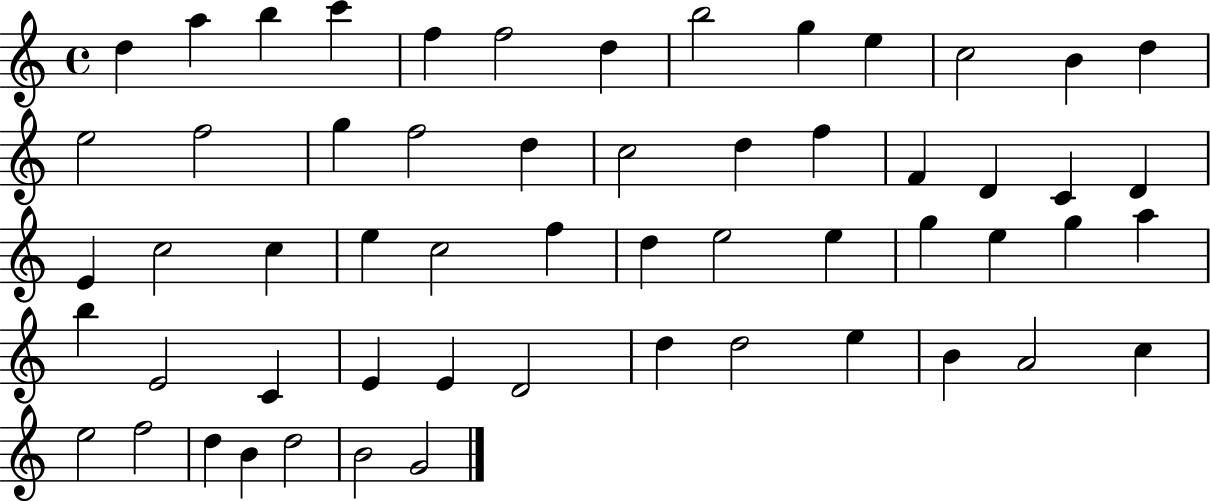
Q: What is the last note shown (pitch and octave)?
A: G4